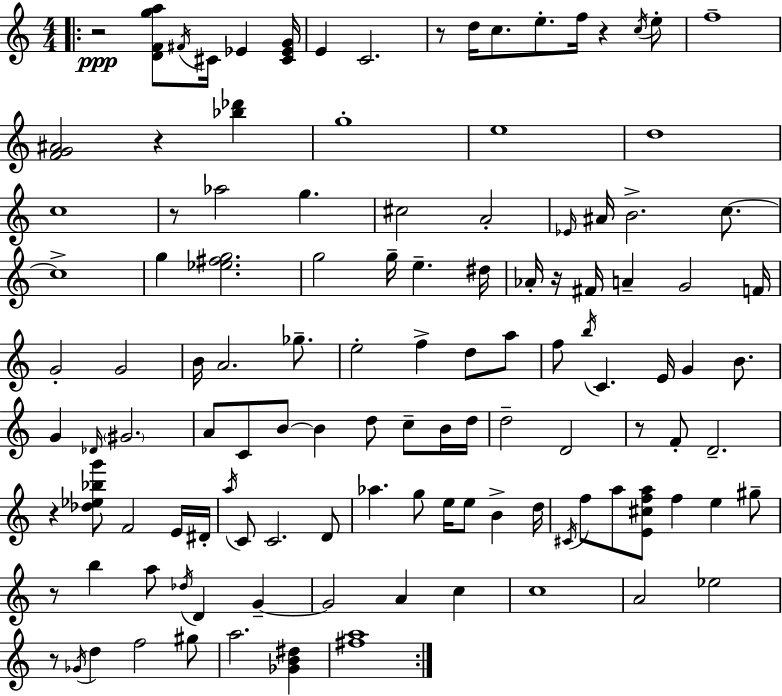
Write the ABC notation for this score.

X:1
T:
M:4/4
L:1/8
K:C
|: !ppp!z4 [DFga] {/^F/2} ^C/2 _E2 [^C_EG]/2 | E2 C6 | z d/2 c3/2 .e3/2 f/2 z2 {/c/2} .e | !tenuto!f8 |
[FG^A]4 z2 [_b_d']2 | .g8 | e8 | d8 |
c8 | z _a4 g3 | ^c4 .A4 | {_E/2} ^A/2 !accent!B6 c3/2- |
!accent!c8 | g2 [_e^fg]6 | g4 !tenuto!g/2 !tenuto!e3 ^d/2 | ._A/2 z/2 ^F/2 !tenuto!=A2 G4 =F/2 |
.G4 G4 | B/2 A6 !tenuto!_g3/2 | .e4 !accent!f2 d a | f {/b/2} C3 E/2 G2 B3/2 |
G2 {_D/2} ^G6 | A C B- B2 d !tenuto!c B/2 d/2 | !tenuto!d4 D4 | z .F !tenuto!D6 |
z2 [_d_e_bg'] F4 =E/2 .^D/2 | {/a/2} C C6 D | _a3 g e/2 e !accent!B2 d/2 | {/^C/2} f a [E^cfa] f2 e2 !tenuto!^g |
z b2 a {/_d/2} =D2 !tenuto!G2- | G4 A2 c2 | c8 | A4 _e4 |
z {/_G/2} d2 f4 ^g | a6 [_GB^d]2 | [^fa]8 :|